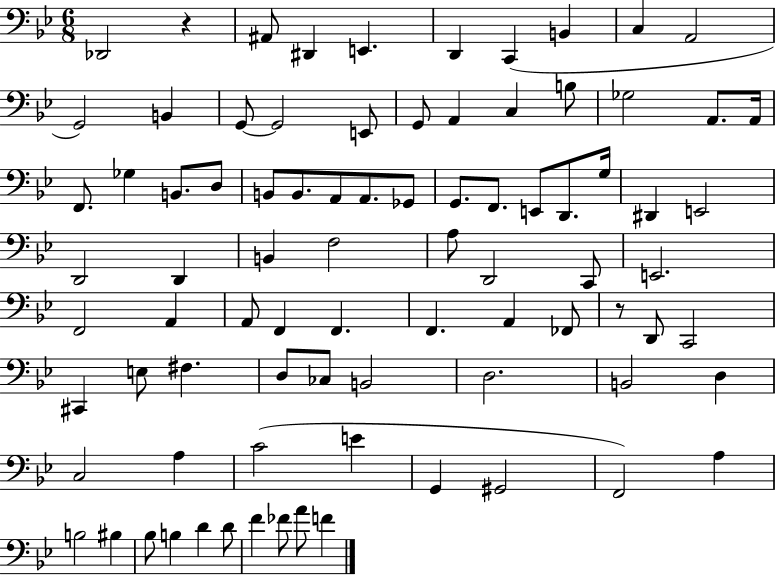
Db2/h R/q A#2/e D#2/q E2/q. D2/q C2/q B2/q C3/q A2/h G2/h B2/q G2/e G2/h E2/e G2/e A2/q C3/q B3/e Gb3/h A2/e. A2/s F2/e. Gb3/q B2/e. D3/e B2/e B2/e. A2/e A2/e. Gb2/e G2/e. F2/e. E2/e D2/e. G3/s D#2/q E2/h D2/h D2/q B2/q F3/h A3/e D2/h C2/e E2/h. F2/h A2/q A2/e F2/q F2/q. F2/q. A2/q Fb2/e R/e D2/e C2/h C#2/q E3/e F#3/q. D3/e Cb3/e B2/h D3/h. B2/h D3/q C3/h A3/q C4/h E4/q G2/q G#2/h F2/h A3/q B3/h B#3/q Bb3/e B3/q D4/q D4/e F4/q Fb4/e A4/e F4/q